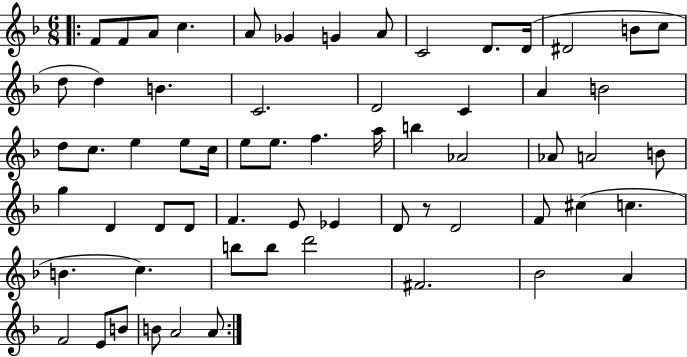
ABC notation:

X:1
T:
M:6/8
L:1/8
K:F
|: F F A c3 | A _G2 =G2 A | C4 D3/2 (D/2 | ^D4 =B c |
d d2) =B3 | C6 | D4 C2 | A2 =B4 |
d c3/2 e2 e c/2 | e e3/2 f3 a/2 | =b2 _A4 | _A =A4 =B |
g2 D2 D D | F3 E _E2 | D z D4 | F (^c2 =c3 |
=B3 c3) | =b =b d'4 | ^F6 | B4 A2 |
F4 E =B | =B A4 A :|